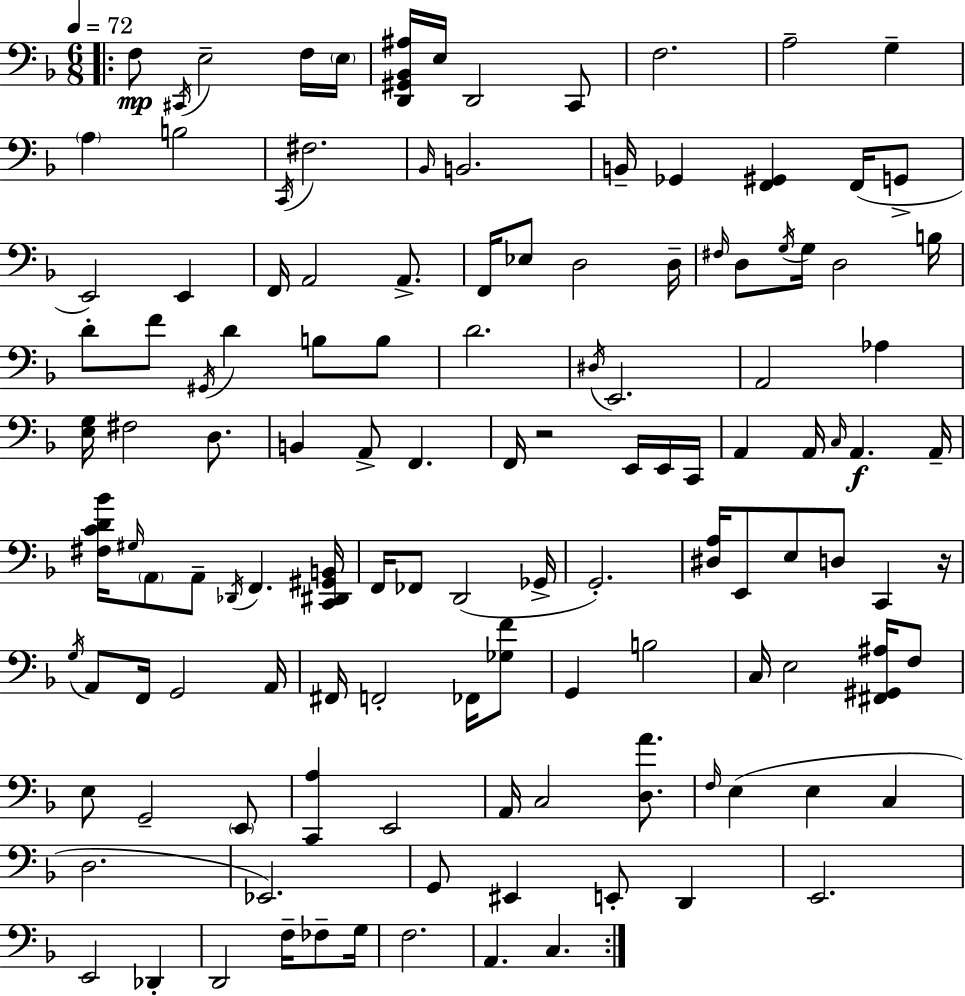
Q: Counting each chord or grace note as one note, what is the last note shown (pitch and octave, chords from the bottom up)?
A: C3